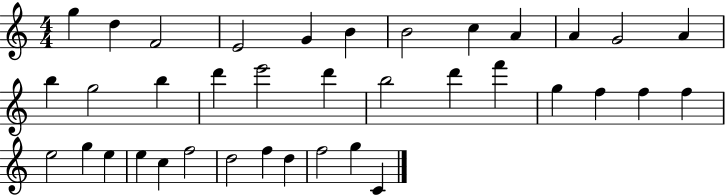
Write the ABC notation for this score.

X:1
T:
M:4/4
L:1/8
K:C
g2 d2 F4 | E4 G2 B2 | B4 c2 A2 | A2 G4 A2 |
b2 g4 b2 | d'2 e'4 d'2 | b4 d'2 f'2 | g2 f2 f2 f2 |
e4 g2 e2 | e2 c2 f4 | d4 f2 d2 | f4 g2 C2 |]